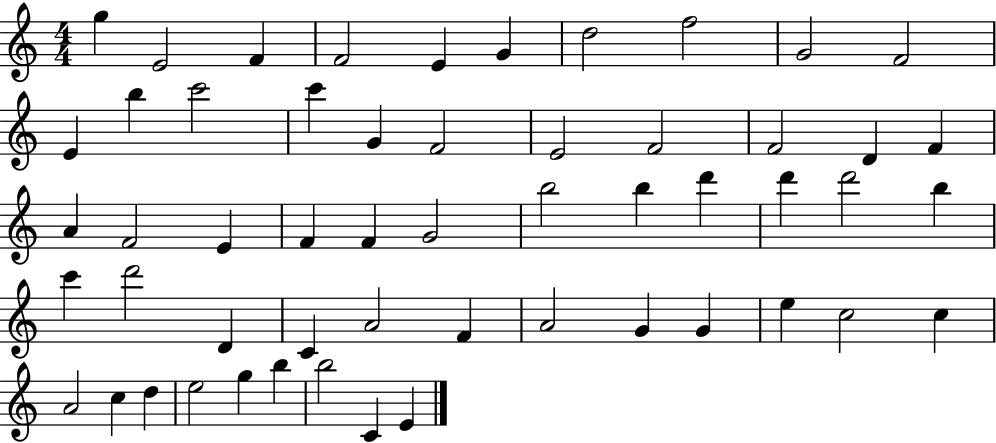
{
  \clef treble
  \numericTimeSignature
  \time 4/4
  \key c \major
  g''4 e'2 f'4 | f'2 e'4 g'4 | d''2 f''2 | g'2 f'2 | \break e'4 b''4 c'''2 | c'''4 g'4 f'2 | e'2 f'2 | f'2 d'4 f'4 | \break a'4 f'2 e'4 | f'4 f'4 g'2 | b''2 b''4 d'''4 | d'''4 d'''2 b''4 | \break c'''4 d'''2 d'4 | c'4 a'2 f'4 | a'2 g'4 g'4 | e''4 c''2 c''4 | \break a'2 c''4 d''4 | e''2 g''4 b''4 | b''2 c'4 e'4 | \bar "|."
}